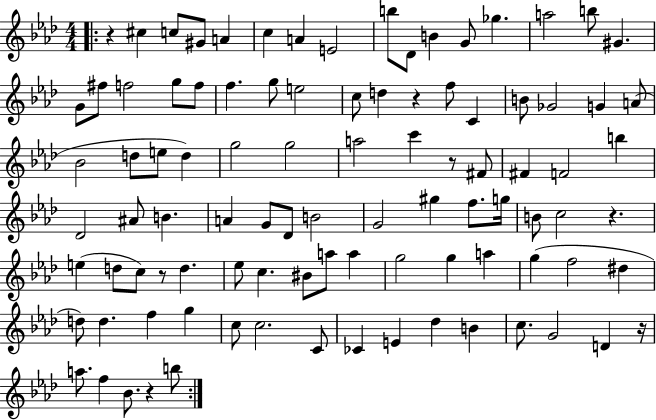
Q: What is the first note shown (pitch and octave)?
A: C#5